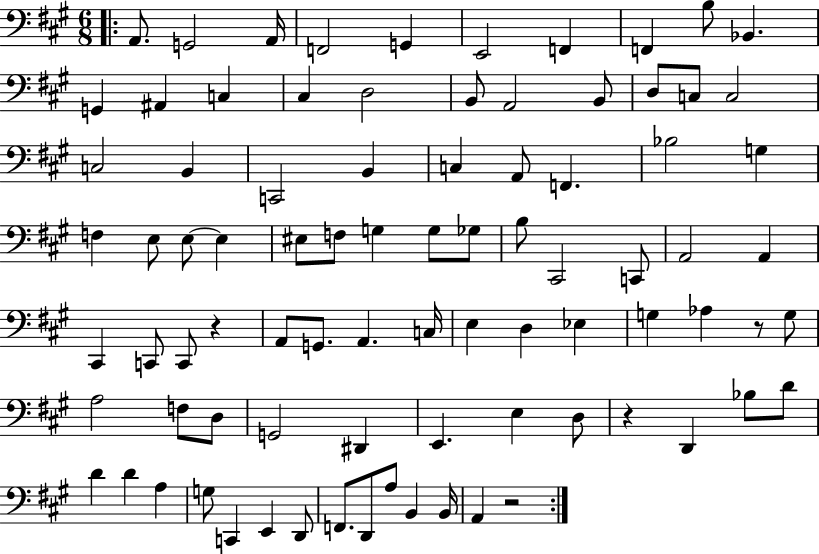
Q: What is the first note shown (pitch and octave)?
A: A2